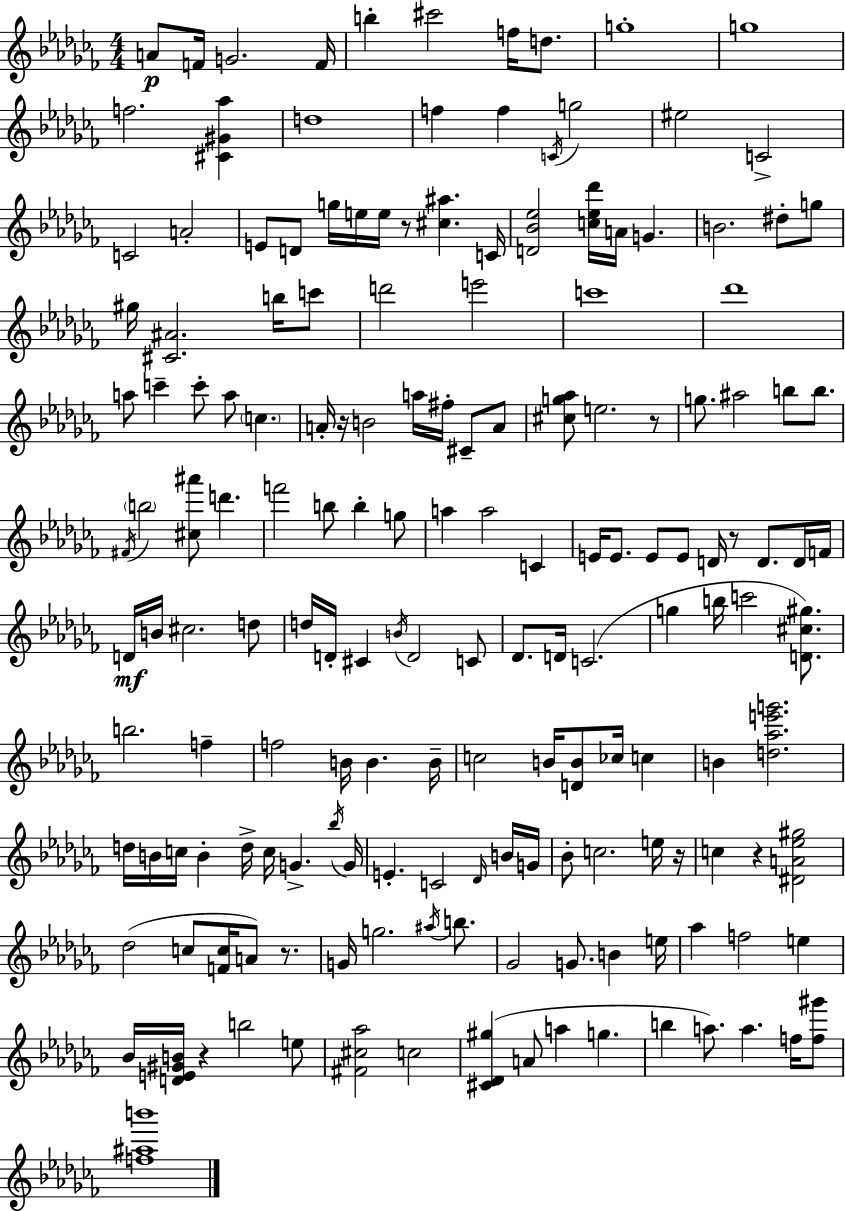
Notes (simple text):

A4/e F4/s G4/h. F4/s B5/q C#6/h F5/s D5/e. G5/w G5/w F5/h. [C#4,G#4,Ab5]/q D5/w F5/q F5/q {C4/s} G5/h E#5/h C4/h C4/h A4/h E4/e D4/e G5/s E5/s E5/s R/e [C#5,A#5]/q. C4/s [D4,Bb4,Eb5]/h [C5,Eb5,Db6]/s A4/s G4/q. B4/h. D#5/e G5/e G#5/s [C#4,A#4]/h. B5/s C6/e D6/h E6/h C6/w Db6/w A5/e C6/q C6/e A5/e C5/q. A4/s R/s B4/h A5/s F#5/s C#4/e A4/e [C#5,G5,Ab5]/e E5/h. R/e G5/e. A#5/h B5/e B5/e. {F#4/s} B5/h [C#5,A#6]/e D6/q. F6/h B5/e B5/q G5/e A5/q A5/h C4/q E4/s E4/e. E4/e E4/e D4/s R/e D4/e. D4/s F4/s D4/s B4/s C#5/h. D5/e D5/s D4/s C#4/q {B4/s} D4/h C4/e Db4/e. D4/s C4/h. G5/q B5/s C6/h [D4,C#5,G#5]/e. B5/h. F5/q F5/h B4/s B4/q. B4/s C5/h B4/s [D4,B4]/e Cb5/s C5/q B4/q [D5,Ab5,E6,G6]/h. D5/s B4/s C5/s B4/q D5/s C5/s G4/q. {Bb5/s} G4/s E4/q. C4/h {Db4/s} B4/s G4/s Bb4/e C5/h. E5/s R/s C5/q R/q [D#4,A4,Eb5,G#5]/h Db5/h C5/e [F4,C5]/s A4/e R/e. G4/s G5/h. {A#5/s} B5/e. Gb4/h G4/e. B4/q E5/s Ab5/q F5/h E5/q Bb4/s [D4,E4,G#4,B4]/s R/q B5/h E5/e [F#4,C#5,Ab5]/h C5/h [C#4,Db4,G#5]/q A4/e A5/q G5/q. B5/q A5/e. A5/q. F5/s [F5,G#6]/e [F5,A#5,B6]/w